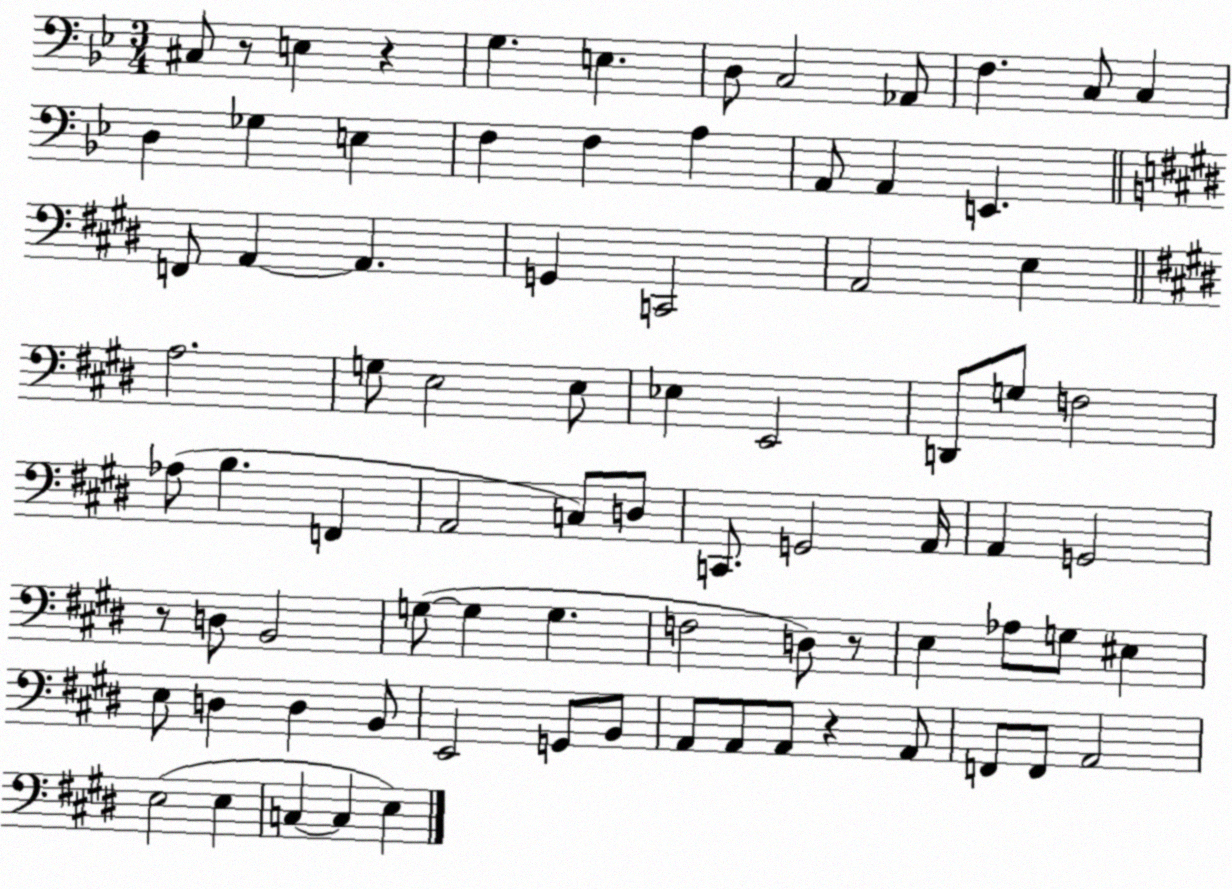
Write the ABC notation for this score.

X:1
T:
M:3/4
L:1/8
K:Bb clef=bass
^C, z =E,2 z2 | G,3 =E,3 | D, C,4 _A,, | F,3 C, C,2 |
D,2 _G,2 =E,2 | F,2 F,2 A,2 | A,, A,,2 =E,,3 ||
K:E clef=bass
=F,, A,,2- A,,3 | =G,,2 =C,,4 | A,,4 E,2 ||
K:E clef=bass
A,6 | =G, E,4 E, | _E,2 =E,,4 | =D,, =G, =F,4 |
(_A, B,3 =F,,2 | A,,4 =C,) =D, | =C,,3/2 =G,,4 A,,/2 | A,,2 =G,,4 |
z =D, B,,4 | (=G,- =G,2 =G,3 | =F,4 =D,) z | E,2 _A, =G, ^E,2 |
E, =D,2 =D,2 B,, | E,,4 =G,, B,, | A,, A,, A,, z2 A,, | =F,, =F,, A,,4 |
(E,4 E,2 | =C,2- =C,2 E,2) |]